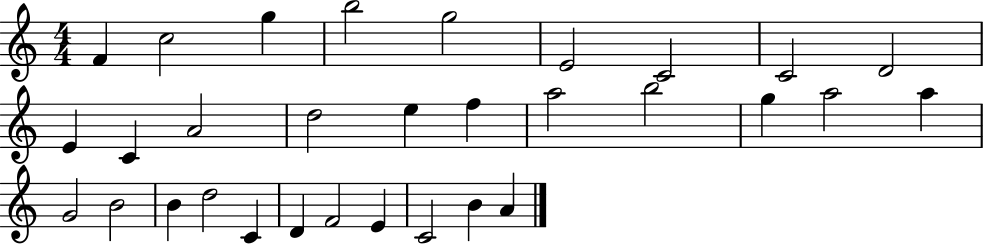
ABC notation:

X:1
T:
M:4/4
L:1/8
K:C
F2 c4 g2 | b4 g4 | E4 C4 | C4 D4 |
E2 C2 A4 | d4 e2 f2 | a4 b4 | g2 a4 a2 |
G4 B4 | B2 d4 C2 | D2 F4 E2 | C4 B2 A2 |]